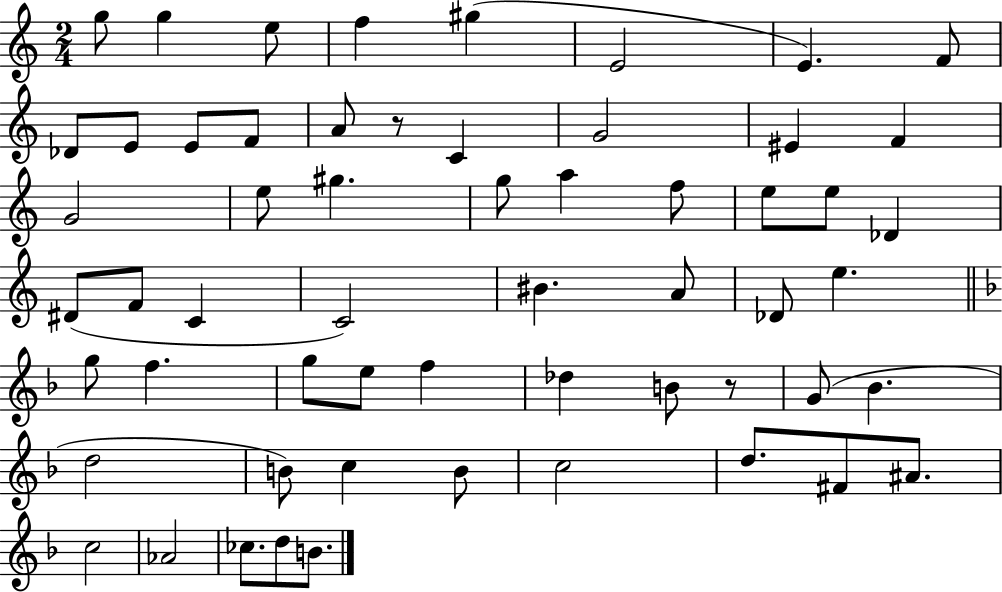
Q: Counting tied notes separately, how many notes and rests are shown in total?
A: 58